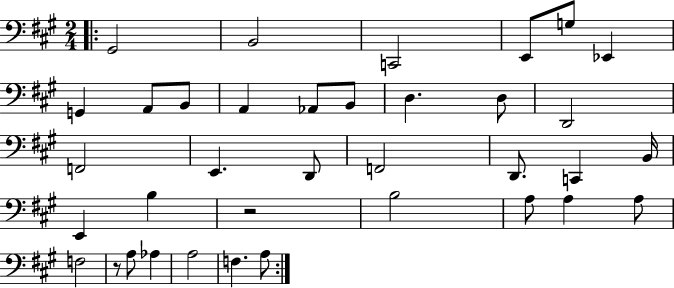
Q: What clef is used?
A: bass